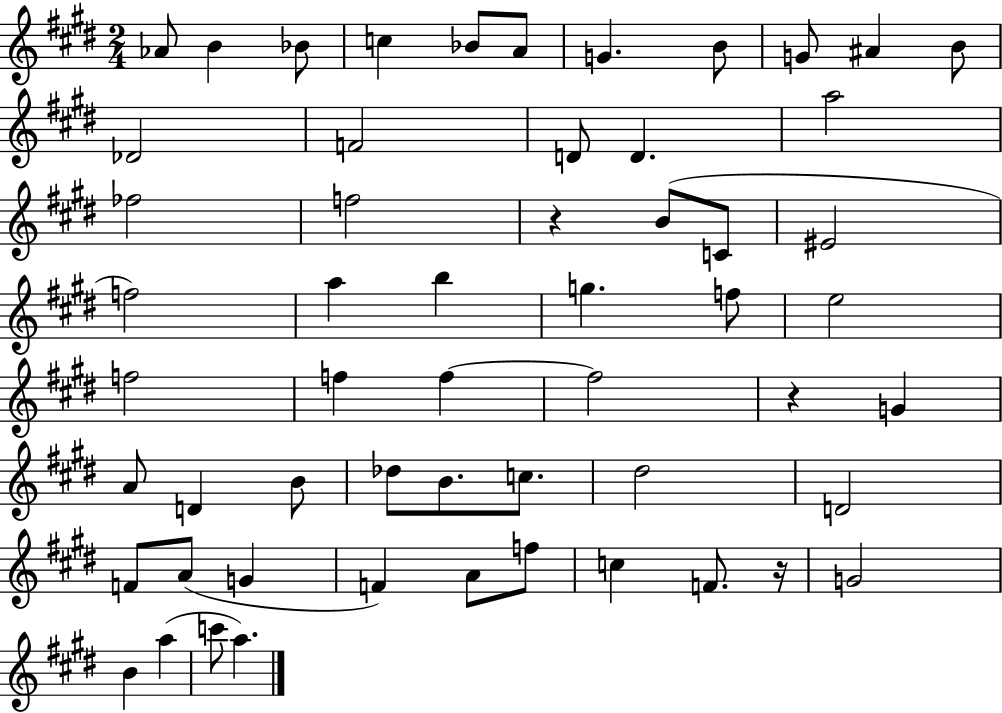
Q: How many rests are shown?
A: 3